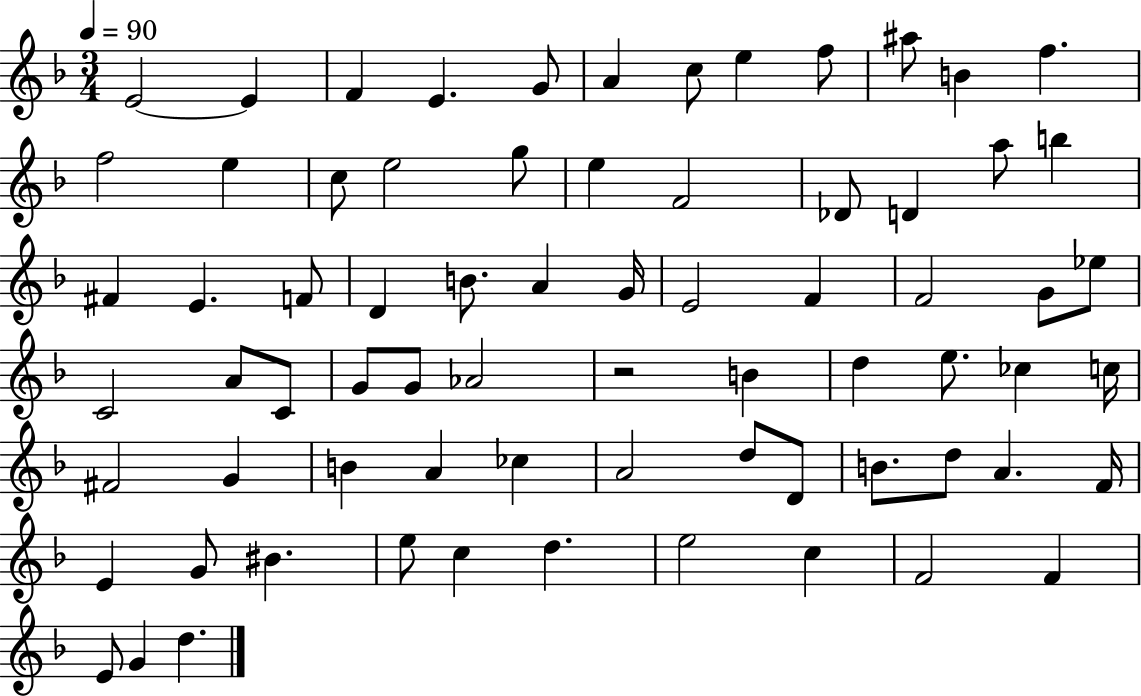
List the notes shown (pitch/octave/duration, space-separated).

E4/h E4/q F4/q E4/q. G4/e A4/q C5/e E5/q F5/e A#5/e B4/q F5/q. F5/h E5/q C5/e E5/h G5/e E5/q F4/h Db4/e D4/q A5/e B5/q F#4/q E4/q. F4/e D4/q B4/e. A4/q G4/s E4/h F4/q F4/h G4/e Eb5/e C4/h A4/e C4/e G4/e G4/e Ab4/h R/h B4/q D5/q E5/e. Cb5/q C5/s F#4/h G4/q B4/q A4/q Cb5/q A4/h D5/e D4/e B4/e. D5/e A4/q. F4/s E4/q G4/e B#4/q. E5/e C5/q D5/q. E5/h C5/q F4/h F4/q E4/e G4/q D5/q.